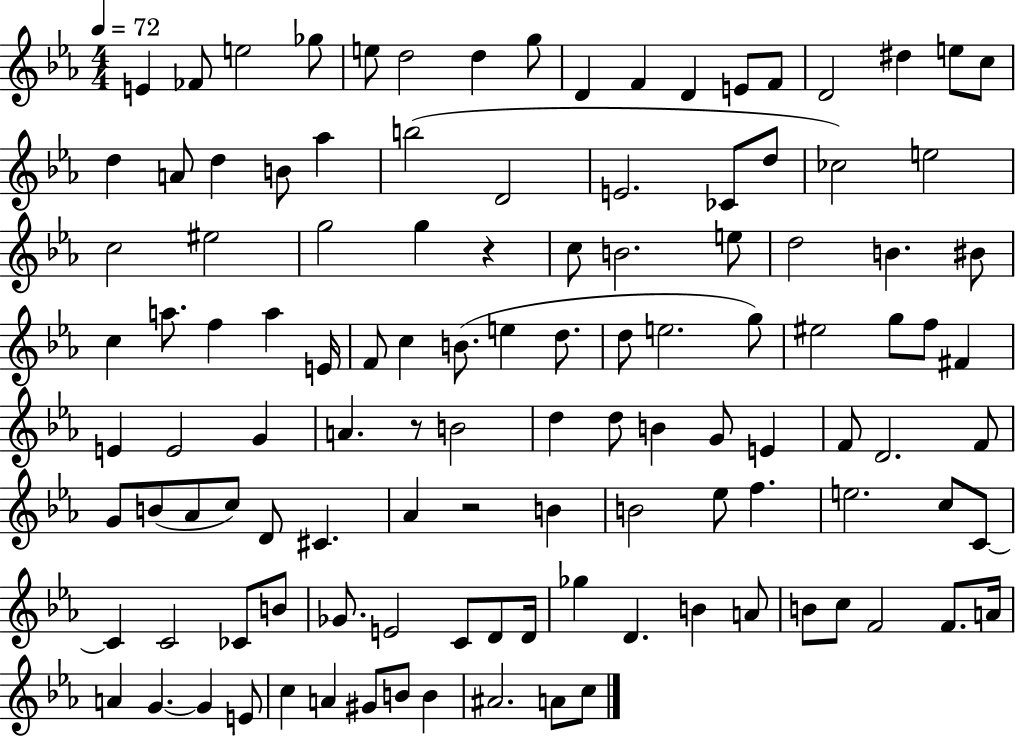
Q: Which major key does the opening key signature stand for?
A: Eb major